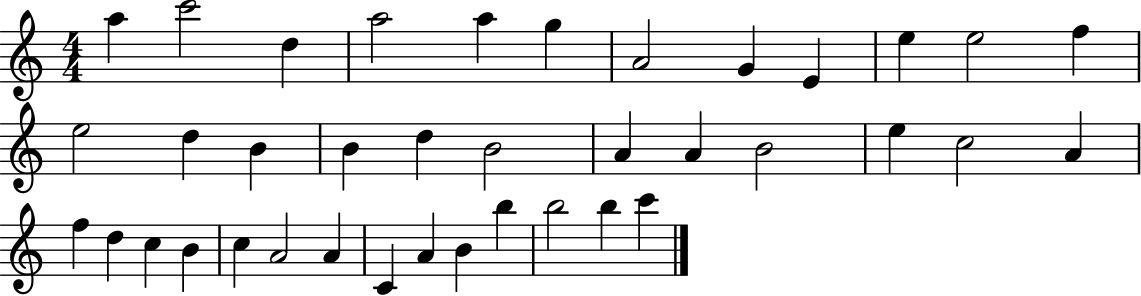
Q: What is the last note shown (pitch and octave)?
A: C6